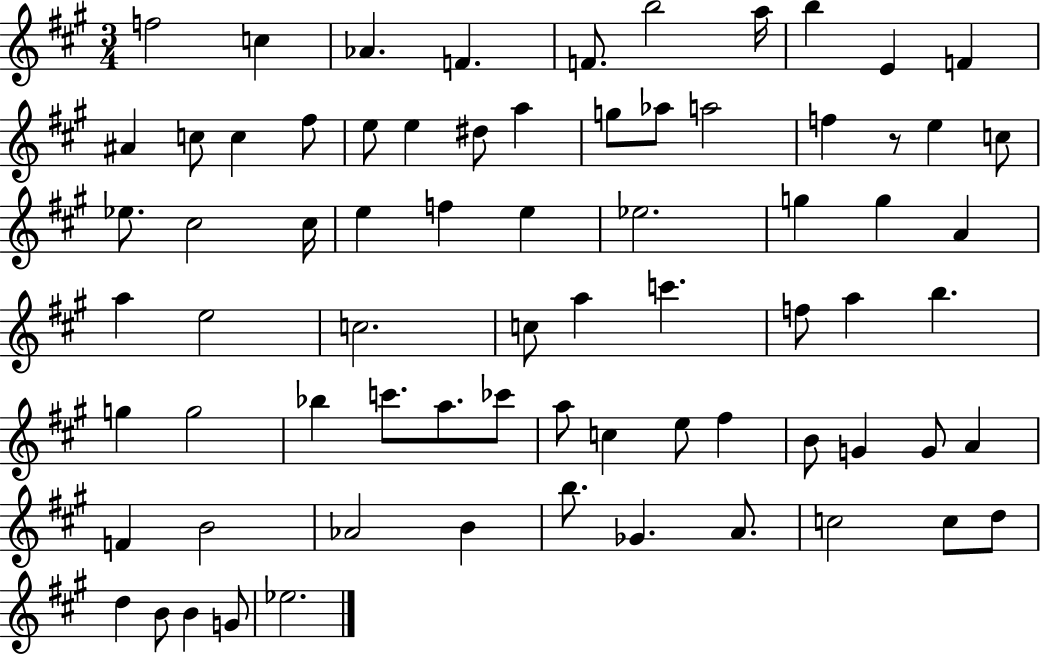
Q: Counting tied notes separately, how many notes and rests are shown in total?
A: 73